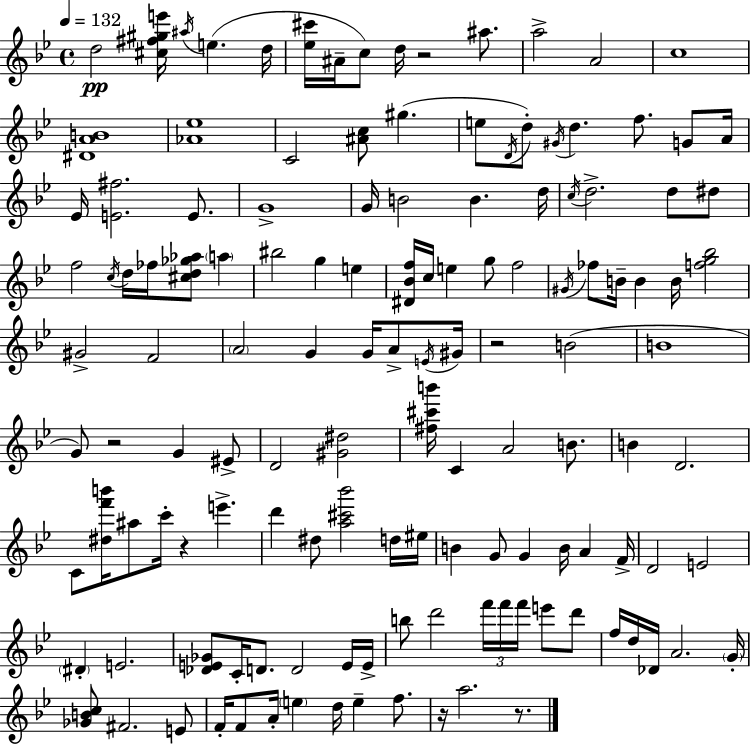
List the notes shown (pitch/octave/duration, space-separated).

D5/h [C#5,F#5,G#5,E6]/s {A#5/s} E5/q. D5/s [Eb5,C#6]/s A#4/s C5/e D5/s R/h A#5/e. A5/h A4/h C5/w [D#4,A4,B4]/w [Ab4,Eb5]/w C4/h [A#4,C5]/e G#5/q. E5/e {D4/s} D5/e {G#4/s} D5/q. F5/e. G4/e A4/s Eb4/s [E4,F#5]/h. E4/e. G4/w G4/s B4/h B4/q. D5/s {C5/s} D5/h. D5/e D#5/e F5/h {C5/s} D5/s Fb5/s [C#5,D5,Gb5,Ab5]/e A5/q B#5/h G5/q E5/q [D#4,Bb4,F5]/s C5/s E5/q G5/e F5/h {G#4/s} Fb5/e B4/s B4/q B4/s [F5,G5,Bb5]/h G#4/h F4/h A4/h G4/q G4/s A4/e {E4/s} G#4/s R/h B4/h B4/w G4/e R/h G4/q E#4/e D4/h [G#4,D#5]/h [F#5,C#6,B6]/s C4/q A4/h B4/e. B4/q D4/h. C4/e [D#5,F6,B6]/s A#5/e C6/s R/q E6/q. D6/q D#5/e [A5,C#6,Bb6]/h D5/s E#5/s B4/q G4/e G4/q B4/s A4/q F4/s D4/h E4/h D#4/q E4/h. [Db4,E4,Gb4]/e C4/s D4/e. D4/h E4/s E4/s B5/e D6/h 3(F6/s F6/s F6/s) E6/e D6/e F5/s D5/s Db4/s A4/h. G4/s [Gb4,B4,C5]/e F#4/h. E4/e F4/s F4/e A4/s E5/q D5/s E5/q F5/e. R/s A5/h. R/e.